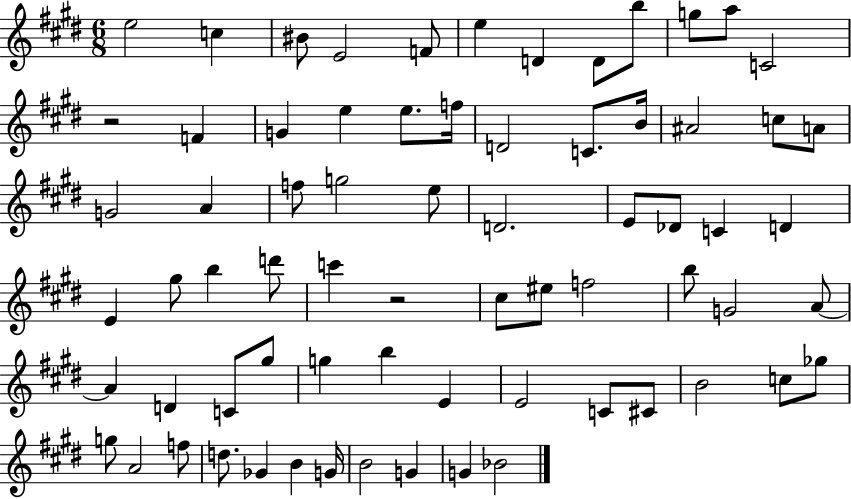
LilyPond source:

{
  \clef treble
  \numericTimeSignature
  \time 6/8
  \key e \major
  e''2 c''4 | bis'8 e'2 f'8 | e''4 d'4 d'8 b''8 | g''8 a''8 c'2 | \break r2 f'4 | g'4 e''4 e''8. f''16 | d'2 c'8. b'16 | ais'2 c''8 a'8 | \break g'2 a'4 | f''8 g''2 e''8 | d'2. | e'8 des'8 c'4 d'4 | \break e'4 gis''8 b''4 d'''8 | c'''4 r2 | cis''8 eis''8 f''2 | b''8 g'2 a'8~ | \break a'4 d'4 c'8 gis''8 | g''4 b''4 e'4 | e'2 c'8 cis'8 | b'2 c''8 ges''8 | \break g''8 a'2 f''8 | d''8. ges'4 b'4 g'16 | b'2 g'4 | g'4 bes'2 | \break \bar "|."
}